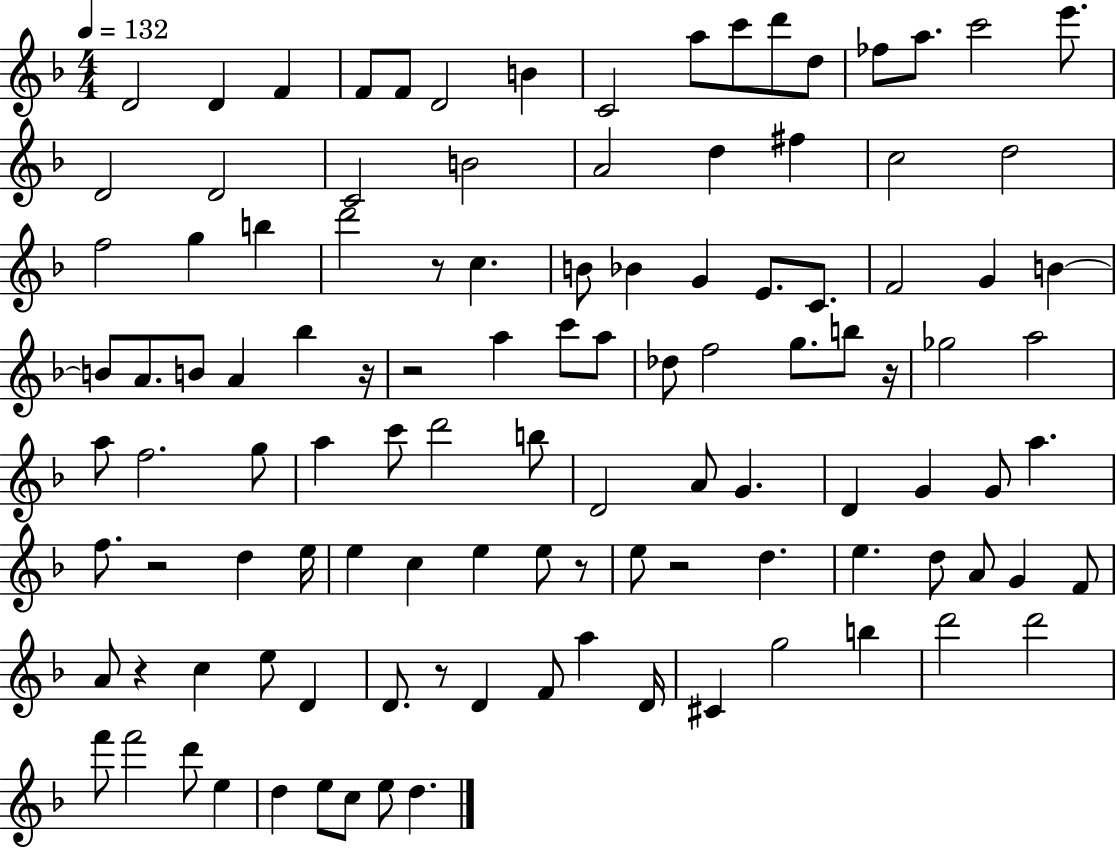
X:1
T:
M:4/4
L:1/8
Q:1/4=132
K:F
D4 D2 F2 | F F D4 =B2 | C4 a c' d' d | _f a3/2 c'4 e'3/2 |
D4 D4 | C4 =B4 | A4 d2 ^f2 | c4 d4 |
f4 g2 =b2 | d'4 z c3 | =B _B2 G2 E3/2 C3/2 | F4 G2 =B2- |
=B A3/2 =B A2 _b2 z/2 | z4 a2 c' a | _d f4 g3/2 =b z/2 | _g4 a4 |
a f6 g | a2 c' d'4 =b | D4 A G3 | D2 G2 G a3 |
f3/2 z4 d2 e/2 | e2 c2 e2 e z | e z4 d3 | e3 d A G2 F |
A z2 c2 e D2 | D3/2 z D2 F a2 D/2 | ^C2 g4 =b2 | d'4 d'4 |
f' f'4 d' e2 | d2 e c e d3 |]